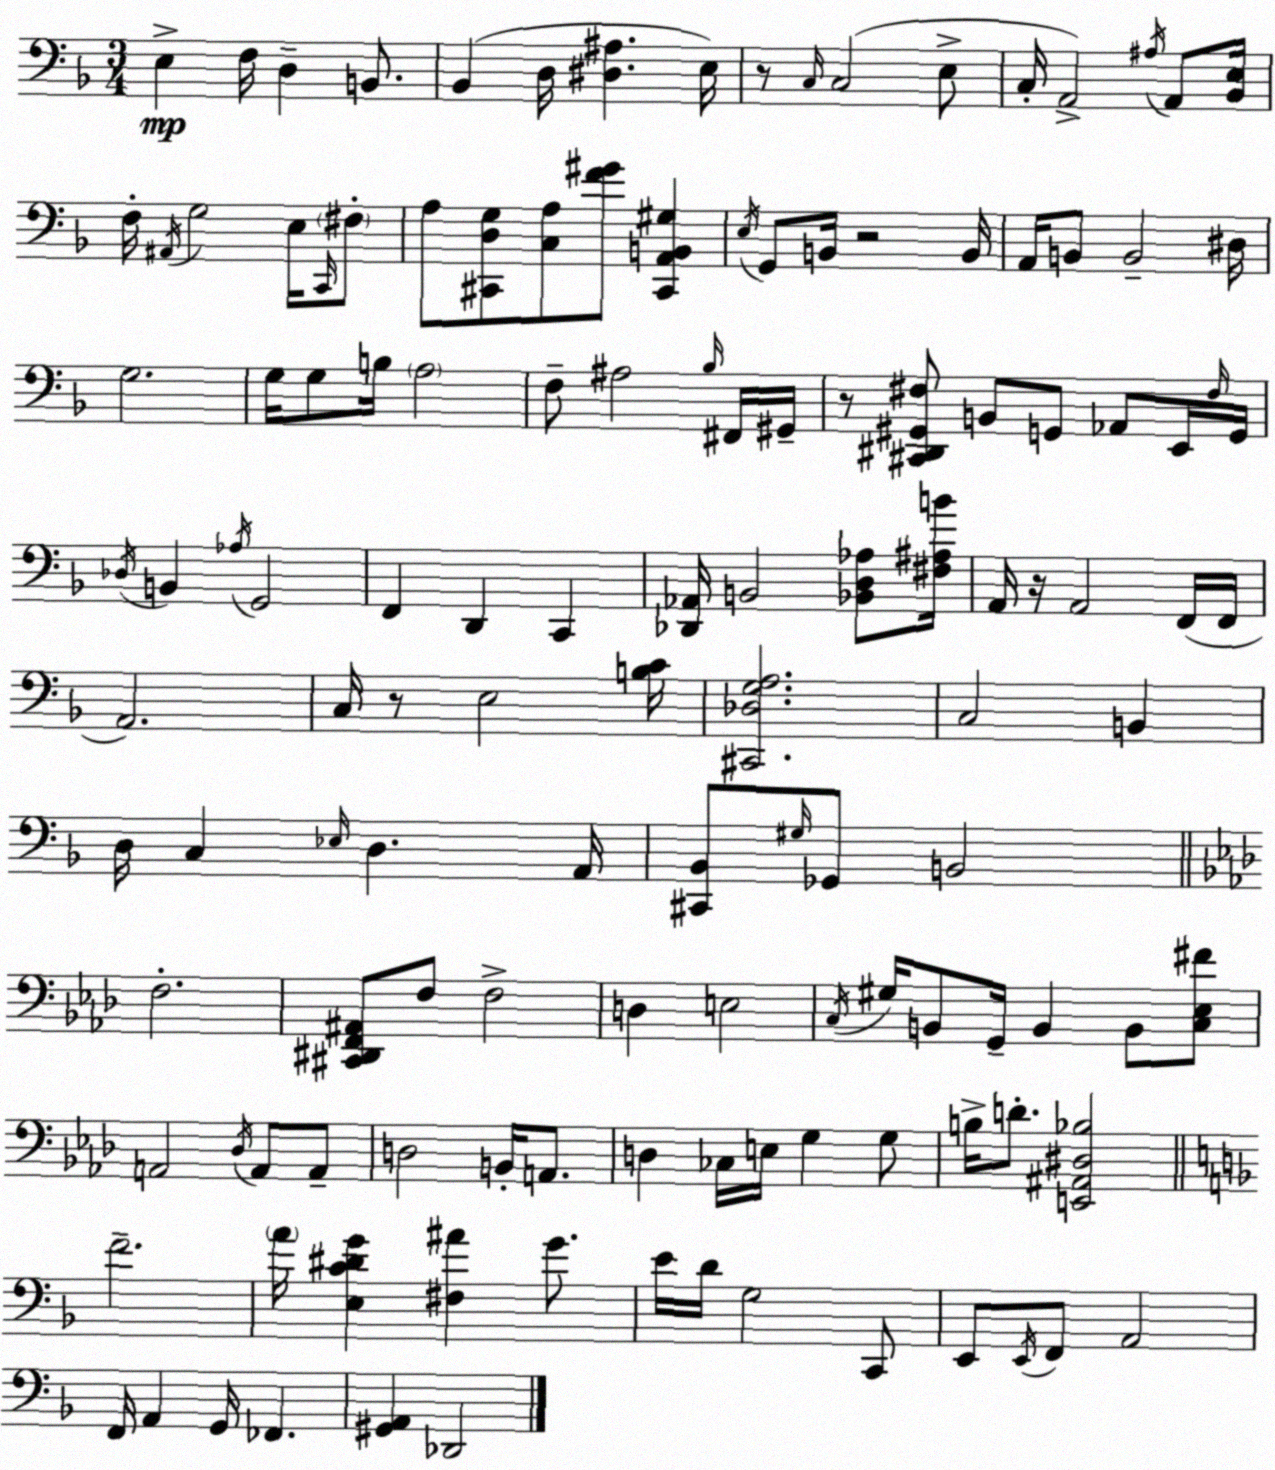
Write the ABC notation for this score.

X:1
T:
M:3/4
L:1/8
K:Dm clef=bass
!mp!!accent!E,2 F,/2 !tenuto!D,2 =B,,3/2 | (B,,2 D,/2 [^D,^A,]3 E,/2) | z {C,/2} (C,4 !accent!E, | .C,/2 !accent!A,,4) {/^A,/2} =A,, [B,,E,]/2 |
.F,/2 {/^A,,/2} G,4 E,/2 {C,,/2} .^F, | A, [^C,,D,G,] [=C,A,] [F^G] [^C,,A,,=B,,^G,]2 | {/E,/2} G,, =B,,/2 z4 =B,,/2 | A,,/2 =B,, !tenuto!=B,,4 ^D,/2 |
G,6 | G,/2 G, =B,/2 A,4 | !tenuto!F, ^A,4 {B,/2} ^F,,/2 !tenuto!^G,,/2 | z [^C,,^D,,^G,,^F,] =B,, =G,, _A,, E,,/2 {^F,/2} =G,,/2 |
{/_D,/2} =B,,2 {/_A,/2} G,,4 | F,,2 D,,2 C,,2 | [_D,,_A,,]/2 =B,,4 [_B,,=D,_A,] [^F,^A,=B]/2 | A,,/2 z/2 A,,4 (F,,/2 F,,/2 |
A,,6) | C,/2 z E,4 [=B,C]/2 | [^C,,_D,G,A,]6 | C,4 =B,,2 |
D,/2 C,2 {_E,/2} D,3 A,,/2 | [^C,,B,,] {^G,/2} _G,, =B,,4 ||
K:Fm clef=bass
.F,6 | [^C,,^D,,F,,^A,,] F, !accent!F,4 | =D,2 =E,4 | {/C,/2} ^G,/2 =B,, !tenuto!=G,,/2 =B,,2 =B,, [C,E,^F] |
=A,,4 {/D,/2} =A,, !tenuto!=A,, | =D,4 .=B,,/2 =A,,3/2 | =D,2 _C,/2 =E,/2 G,2 G, | !accent!=B,/2 .=D3/2 [=E,,^A,,^D,_B,]4 ||
K:F clef=bass
!tenuto!F6 | A/2 [E,C^DG]2 [^F,^A]2 G3/2 | E/2 D/2 G,4 C,, | E,, {/E,,/2} F,, A,,4 |
F,,/2 A,,2 G,,/2 _F,,3 | [^G,,A,,]2 _D,,4 |]